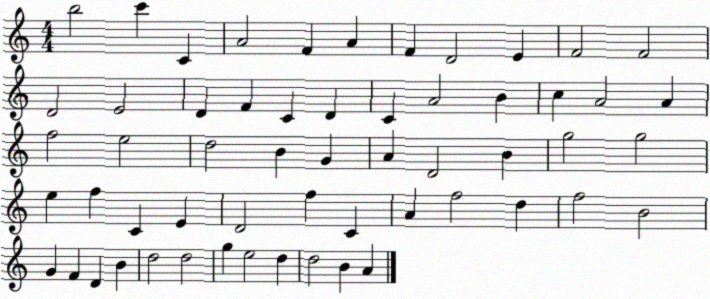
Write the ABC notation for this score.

X:1
T:
M:4/4
L:1/8
K:C
b4 c'2 C2 | A4 F2 A2 | F2 D4 E2 | F4 F4 |
D4 E4 | D2 F2 C2 D2 | C2 A4 B2 | c2 A4 A2 |
f4 e4 | d4 B2 G2 | A2 D4 B2 | g4 g4 |
e2 f2 C2 E2 | D4 f2 C2 | A2 f4 d2 | f4 B4 |
G2 F2 D2 B2 | d4 d4 | g2 e4 d2 | d4 B2 A2 |]